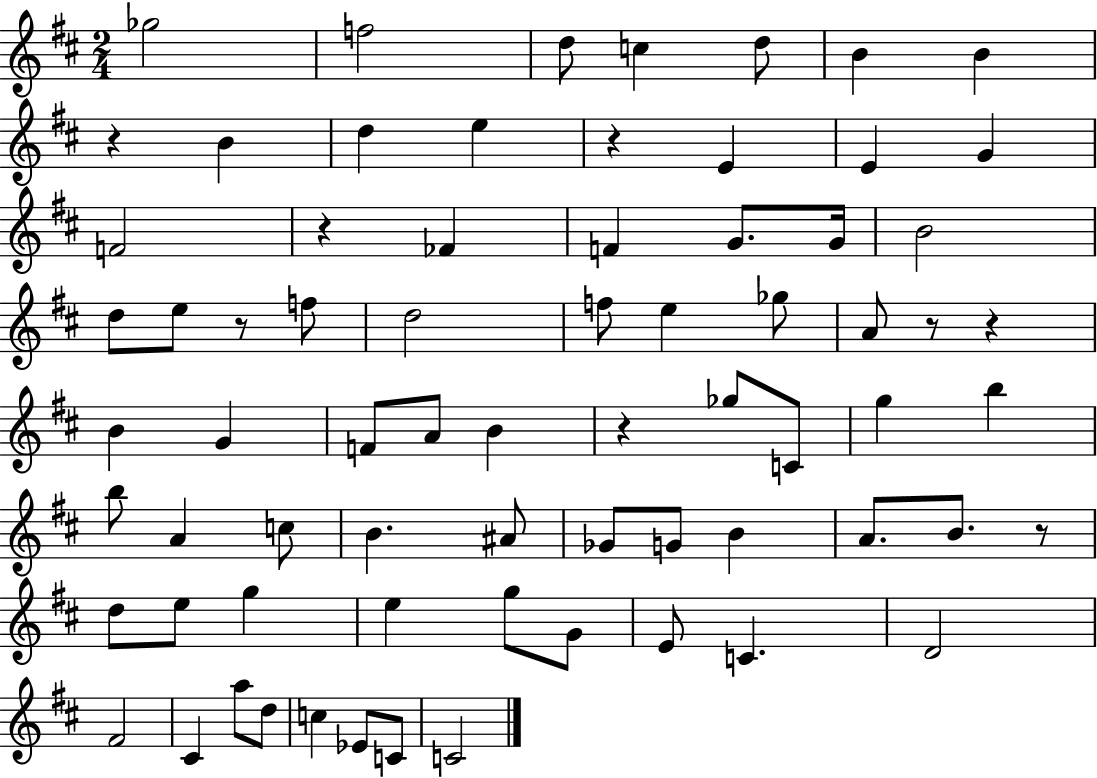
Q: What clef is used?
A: treble